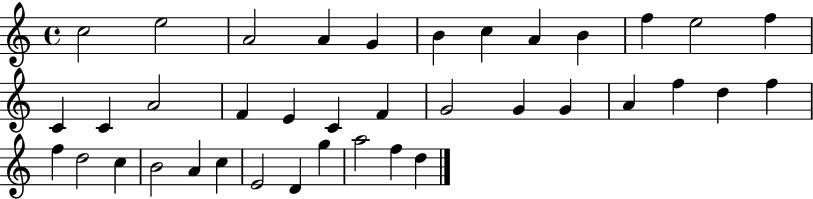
X:1
T:
M:C
L:1/8
K:C
c4 e4 | A4 A2 G2 | B2 c2 A2 B2 | f2 e4 f2 |
C2 C2 A4 | F2 E2 C2 F2 | G4 G2 G2 | A2 f2 d2 f2 |
f2 d4 c2 | B4 A2 c2 | E4 D2 g2 | a4 f2 d2 |]